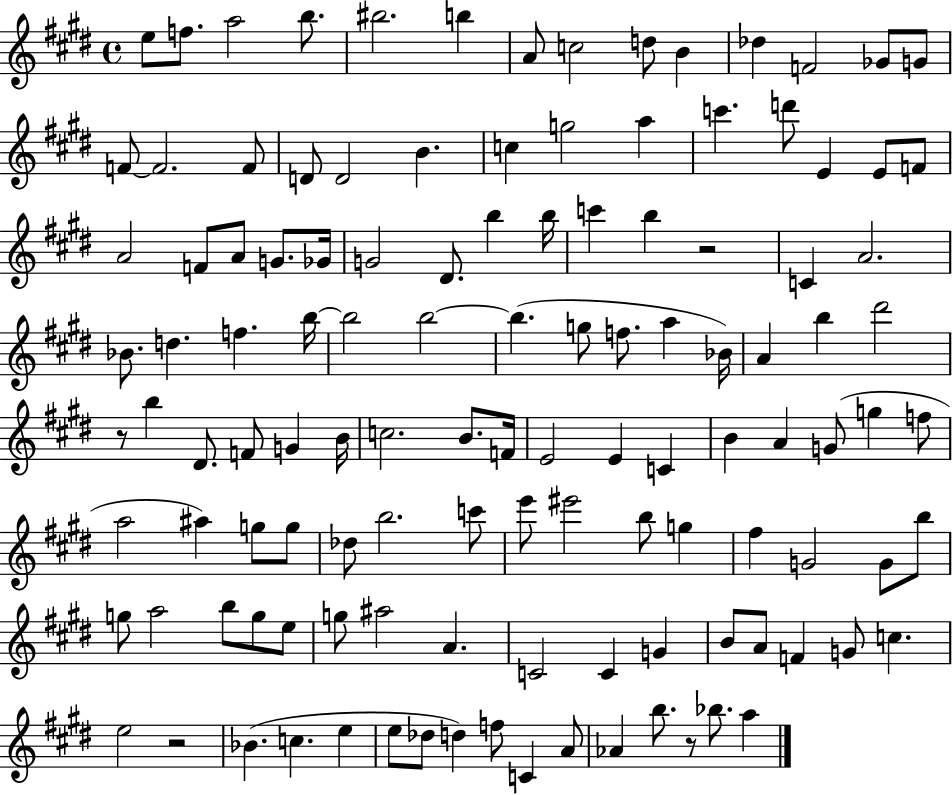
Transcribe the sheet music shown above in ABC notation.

X:1
T:
M:C
L:1/8
K:E
e =f3/2 a4 b3/2 | ^b6 =b2 | A =c4 =d B2 | _d2 =F4 _G =G |
=F- =F6 =F | =D =D4 B3 | =c2 =g4 a2 | =c'3 =d' E2 E =F |
A4 =F A =G3/2 _G/2 | =G4 D3/2 b2 b/2 | =c'2 b2 z4 | =C2 A6 |
_B3/2 =d3 =f3 =b/2- | b4 b4- | (b3 =g =f3/2 a2 _B/2) | A2 b2 d'4 |
z b2 D3/2 =F =G2 B/2 | =c6 B3/2 =F/2 | E4 E2 =C2 | B2 A2 (=G =g2 =f |
a4 ^a2) =g =g | _d b6 =c' | e' ^e'4 b =g2 | f2 =G4 =G b |
=g a4 b =g e | =g ^a4 =A3 | =C4 =C2 =G2 | B A =F2 =G =c3 |
e4 z4 | (_B3 =c3 e2 | e _d =d2) =f =C2 A | _A2 b3/2 z _b3/2 =a2 |]